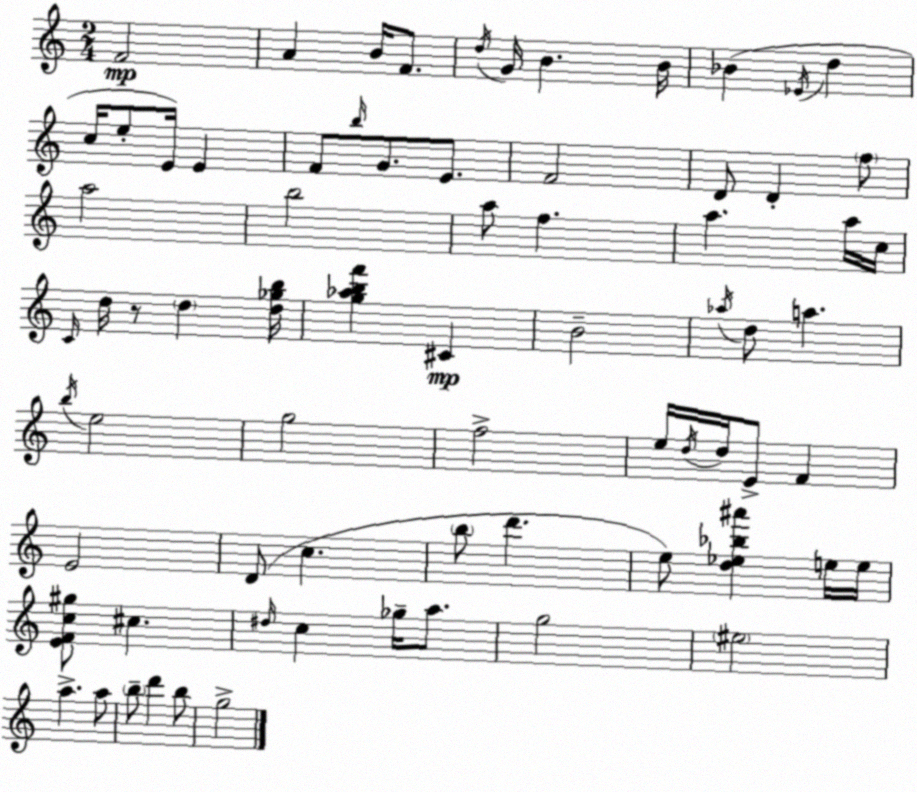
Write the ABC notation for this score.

X:1
T:
M:2/4
L:1/8
K:C
!mp!F4 | A2 B/2 F3/2 | {/d/2} G/2 B3 B/2 | (_B2 {/_E/2} d2 |
c/2 .e E/2) E2 | F {b/2} G3/2 E3/2 | F4 | D .D2 f |
a4 | b4 | a f3 | a3 a/2 c/2 |
{C/2} d/2 z d2 [d_gb]/2 | [g_abf']2 !mp!^C2 | !tenuto!B4 | {/_a/2} d =a3 |
{/b/2} e4 | g4 | !accent!f4 | e/2 {/d/2} d/2 !accent!E F2 |
E4 | (D c3 | b d'3 | e) [d_e_b^a']2 =e/2 =e/2 |
[EFc^g] ^c3 | {^d/2} c2 !tenuto!_g/2 a3/2 | g4 | ^e4 |
!accent!a3 a | !tenuto!b d'2 b | !accent!g4 |]